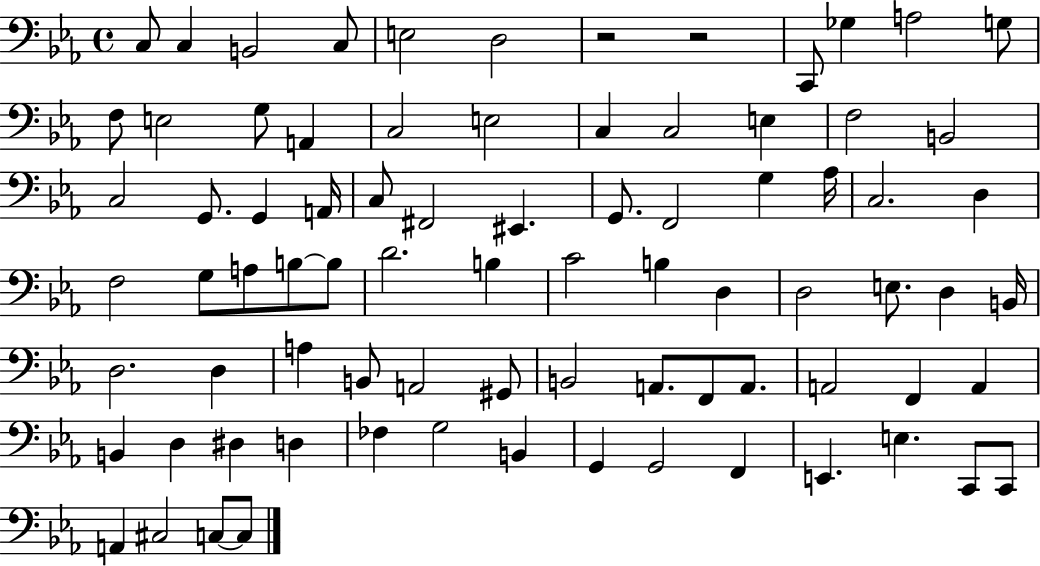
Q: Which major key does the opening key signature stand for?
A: Eb major